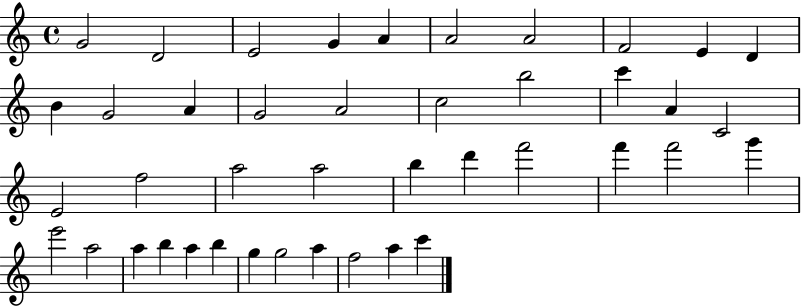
{
  \clef treble
  \time 4/4
  \defaultTimeSignature
  \key c \major
  g'2 d'2 | e'2 g'4 a'4 | a'2 a'2 | f'2 e'4 d'4 | \break b'4 g'2 a'4 | g'2 a'2 | c''2 b''2 | c'''4 a'4 c'2 | \break e'2 f''2 | a''2 a''2 | b''4 d'''4 f'''2 | f'''4 f'''2 g'''4 | \break e'''2 a''2 | a''4 b''4 a''4 b''4 | g''4 g''2 a''4 | f''2 a''4 c'''4 | \break \bar "|."
}